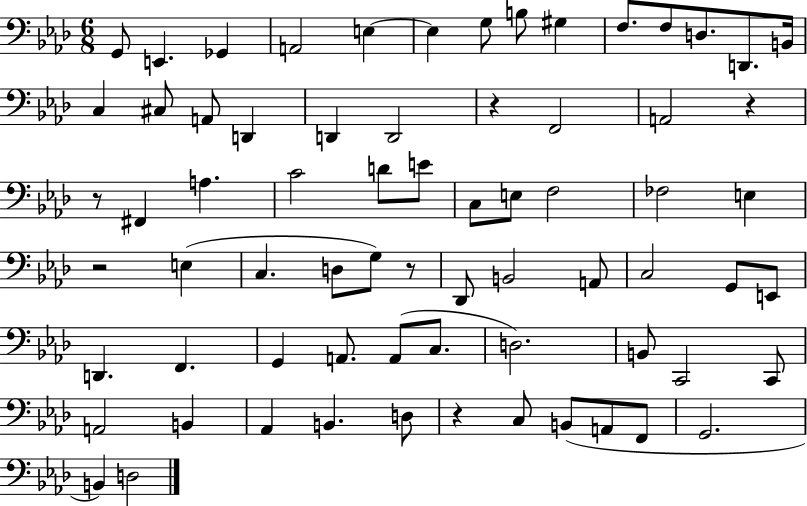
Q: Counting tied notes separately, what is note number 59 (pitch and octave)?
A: B2